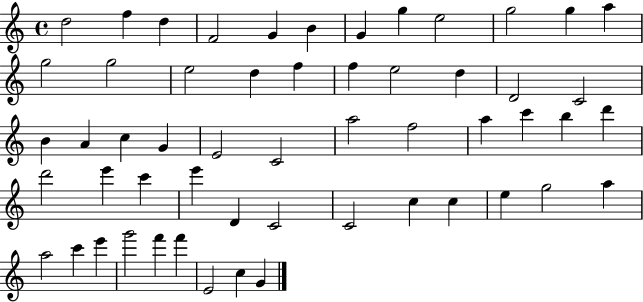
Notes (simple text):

D5/h F5/q D5/q F4/h G4/q B4/q G4/q G5/q E5/h G5/h G5/q A5/q G5/h G5/h E5/h D5/q F5/q F5/q E5/h D5/q D4/h C4/h B4/q A4/q C5/q G4/q E4/h C4/h A5/h F5/h A5/q C6/q B5/q D6/q D6/h E6/q C6/q E6/q D4/q C4/h C4/h C5/q C5/q E5/q G5/h A5/q A5/h C6/q E6/q G6/h F6/q F6/q E4/h C5/q G4/q